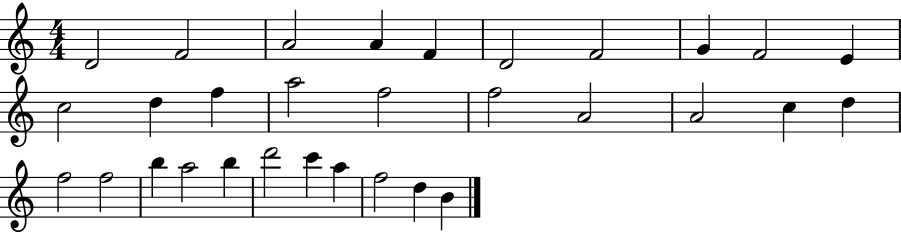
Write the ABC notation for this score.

X:1
T:
M:4/4
L:1/8
K:C
D4 F4 | A4 A2 F2 | D4 F4 | G2 F4 E2 |
c4 d2 f2 | a4 f4 | f4 A4 | A4 c2 d2 |
f4 f4 | b2 a4 b2 | d'4 c'2 a2 | f4 d2 B2 |]